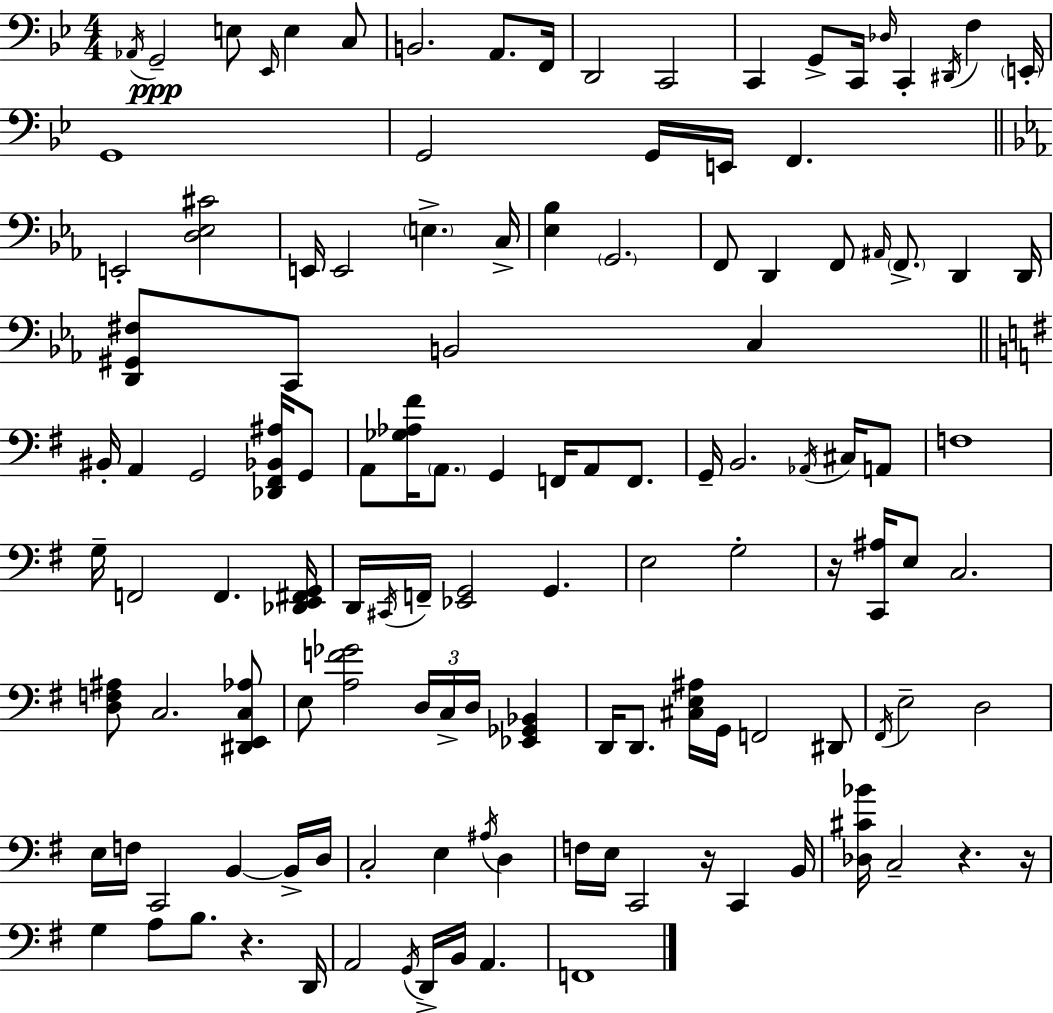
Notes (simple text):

{Ab2/s} G2/h E3/e {Eb2/s} E3/q C3/e B2/h. A2/e. F2/s D2/h C2/h C2/q G2/e C2/s {Db3/s} C2/q {D#2/s} F3/q E2/s G2/w G2/h G2/s E2/s F2/q. E2/h [D3,Eb3,C#4]/h E2/s E2/h E3/q. C3/s [Eb3,Bb3]/q G2/h. F2/e D2/q F2/e {A#2/s} F2/e. D2/q D2/s [D2,G#2,F#3]/e C2/e B2/h C3/q B#2/s A2/q G2/h [Db2,F#2,Bb2,A#3]/s G2/e A2/e [Gb3,Ab3,F#4]/s A2/e. G2/q F2/s A2/e F2/e. G2/s B2/h. {Ab2/s} C#3/s A2/e F3/w G3/s F2/h F2/q. [Db2,E2,F#2,G2]/s D2/s {C#2/s} F2/s [Eb2,G2]/h G2/q. E3/h G3/h R/s [C2,A#3]/s E3/e C3/h. [D3,F3,A#3]/e C3/h. [D#2,E2,C3,Ab3]/e E3/e [A3,F4,Gb4]/h 3(D3/s C3/s D3/s) [Eb2,Gb2,Bb2]/q D2/s D2/e. [C#3,E3,A#3]/s G2/s F2/h D#2/e {F#2/s} E3/h D3/h E3/s F3/s C2/h B2/q B2/s D3/s C3/h E3/q {A#3/s} D3/q F3/s E3/s C2/h R/s C2/q B2/s [Db3,C#4,Bb4]/s C3/h R/q. R/s G3/q A3/e B3/e. R/q. D2/s A2/h {G2/s} D2/s B2/s A2/q. F2/w